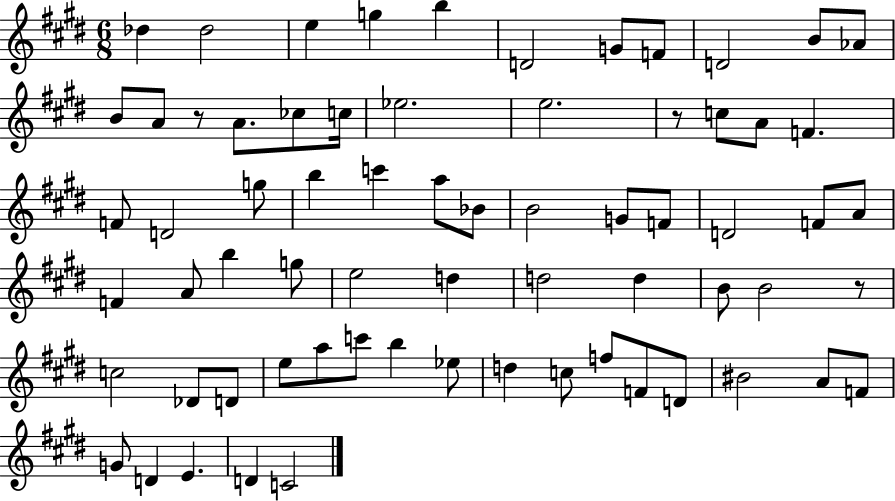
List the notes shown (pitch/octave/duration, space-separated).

Db5/q Db5/h E5/q G5/q B5/q D4/h G4/e F4/e D4/h B4/e Ab4/e B4/e A4/e R/e A4/e. Cb5/e C5/s Eb5/h. E5/h. R/e C5/e A4/e F4/q. F4/e D4/h G5/e B5/q C6/q A5/e Bb4/e B4/h G4/e F4/e D4/h F4/e A4/e F4/q A4/e B5/q G5/e E5/h D5/q D5/h D5/q B4/e B4/h R/e C5/h Db4/e D4/e E5/e A5/e C6/e B5/q Eb5/e D5/q C5/e F5/e F4/e D4/e B#4/h A4/e F4/e G4/e D4/q E4/q. D4/q C4/h